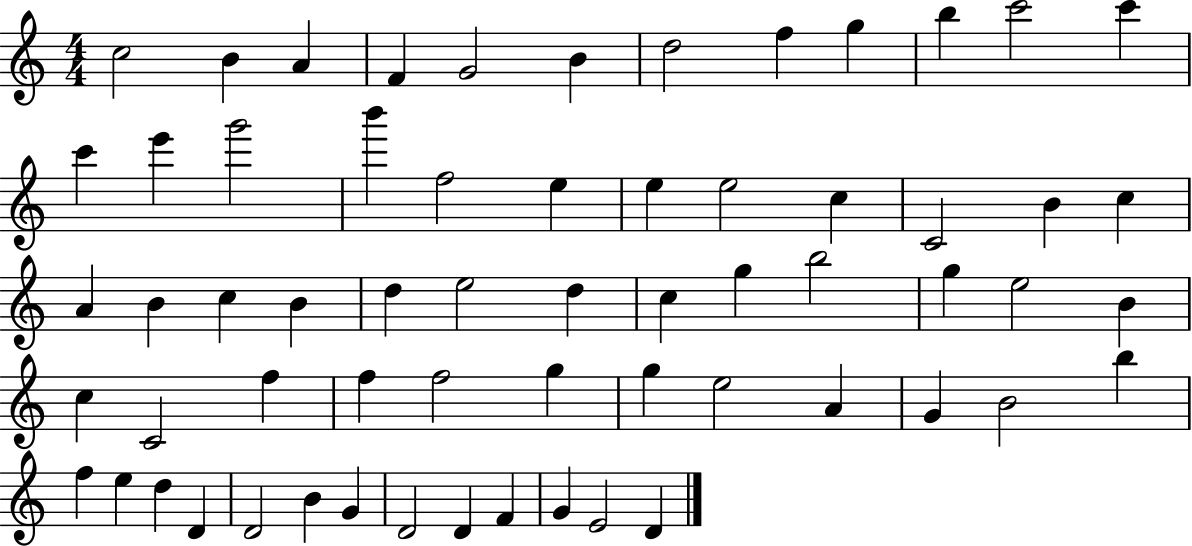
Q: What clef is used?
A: treble